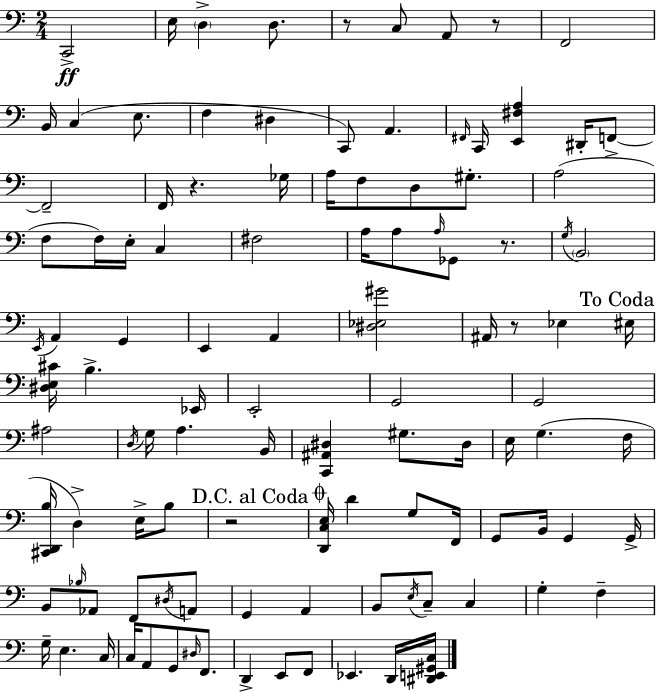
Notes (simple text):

C2/h E3/s D3/q D3/e. R/e C3/e A2/e R/e F2/h B2/s C3/q E3/e. F3/q D#3/q C2/e A2/q. {F#2/s} C2/s [E2,F#3,A3]/q D#2/s F2/e F2/h F2/s R/q. Gb3/s A3/s F3/e D3/e G#3/e. A3/h F3/e F3/s E3/s C3/q F#3/h A3/s A3/e {A3/s} Gb2/e R/e. {G3/s} B2/h {E2/s} A2/q G2/q E2/q A2/q [D#3,Eb3,G#4]/h A#2/s R/e Eb3/q E#3/s [D#3,E3,C#4]/s B3/q. Eb2/s E2/h G2/h G2/h A#3/h {D3/s} G3/s A3/q. B2/s [C2,A#2,D#3]/q G#3/e. D#3/s E3/s G3/q. F3/s [C#2,D2,B3]/s D3/q E3/s B3/e R/h [D2,C3,E3]/s D4/q G3/e F2/s G2/e B2/s G2/q G2/s B2/e {Bb3/s} Ab2/e F2/e {D#3/s} A2/e G2/q A2/q B2/e {E3/s} C3/e C3/q G3/q F3/q G3/s E3/q. C3/s C3/s A2/e G2/e {D#3/s} F2/e. D2/q E2/e F2/e Eb2/q. D2/s [D#2,E2,G#2,C3]/s